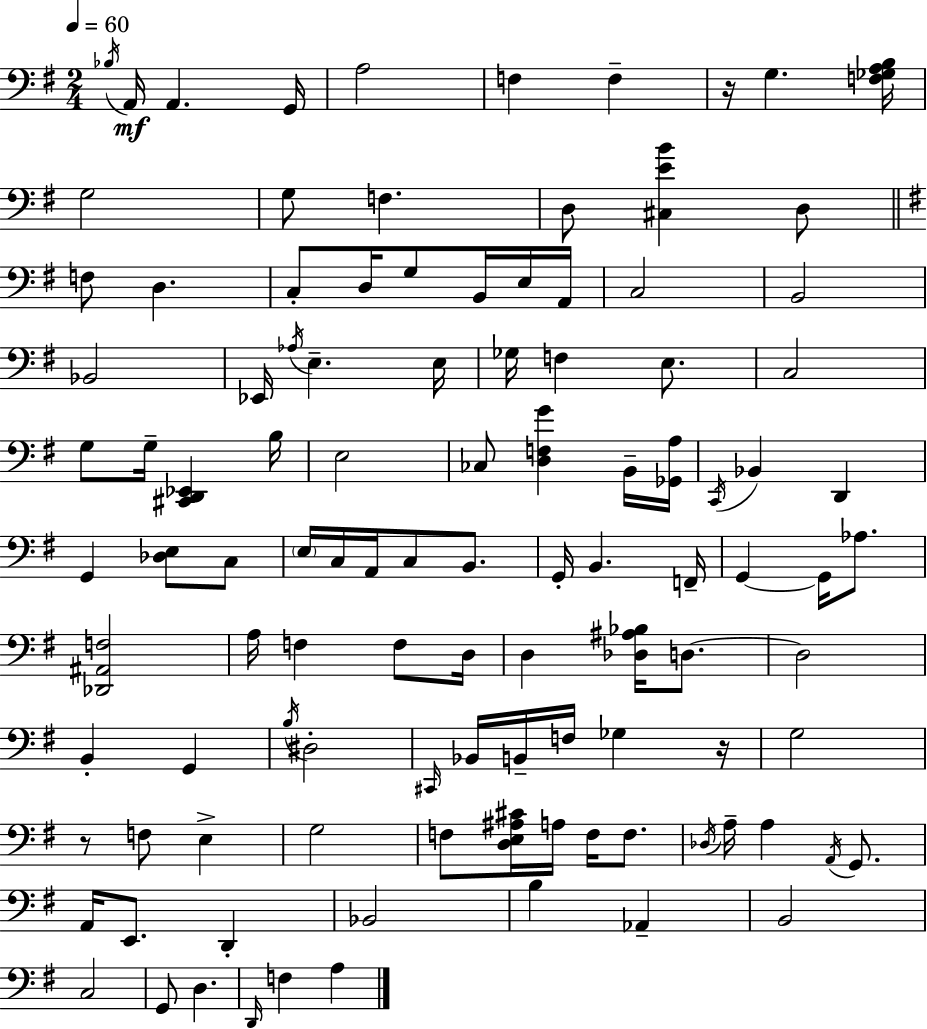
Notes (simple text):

{Bb3/s} A2/s A2/q. G2/s A3/h F3/q F3/q R/s G3/q. [F3,Gb3,A3,B3]/s G3/h G3/e F3/q. D3/e [C#3,E4,B4]/q D3/e F3/e D3/q. C3/e D3/s G3/e B2/s E3/s A2/s C3/h B2/h Bb2/h Eb2/s {Ab3/s} E3/q. E3/s Gb3/s F3/q E3/e. C3/h G3/e G3/s [C#2,D2,Eb2]/q B3/s E3/h Cb3/e [D3,F3,G4]/q B2/s [Gb2,A3]/s {C2/s} Bb2/q D2/q G2/q [Db3,E3]/e C3/e E3/s C3/s A2/s C3/e B2/e. G2/s B2/q. F2/s G2/q G2/s Ab3/e. [Db2,A#2,F3]/h A3/s F3/q F3/e D3/s D3/q [Db3,A#3,Bb3]/s D3/e. D3/h B2/q G2/q {B3/s} D#3/h {C#2/s} Bb2/s B2/s F3/s Gb3/q R/s G3/h R/e F3/e E3/q G3/h F3/e [D3,E3,A#3,C#4]/s A3/s F3/s F3/e. {Db3/s} A3/s A3/q {A2/s} G2/e. A2/s E2/e. D2/q Bb2/h B3/q Ab2/q B2/h C3/h G2/e D3/q. {D2/s} F3/q A3/q